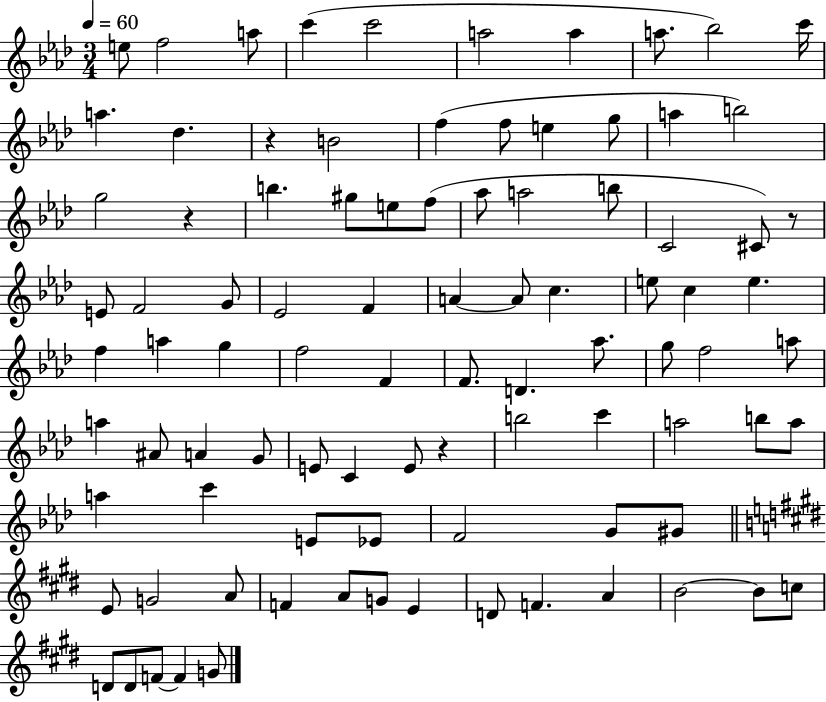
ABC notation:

X:1
T:
M:3/4
L:1/8
Q:1/4=60
K:Ab
=e f4 =a | (c'2 c'4 | =a4 =a2 | =a3/2 b4) c'/2 |
=a3 d3 | z2 =B4 | (f2 f =e2 g | =a2 =b4) |
g4 z2 | =b3 ^g =e (f | a =a4 =b | C4 ^C) z |
=E F4 G | E4 F2 | =A2- =A c3 | =e c2 =e3 |
f2 =a2 g2 | f4 F2 | F3/2 =D3 a3/2 | g f4 =a |
=a2 ^A =A2 G | =E C2 =E z2 | =b4 c'2 | =a4 =b =a |
=a2 c'2 =E _E | F4 G ^G ||
K:E
E =G4 A | =F2 A =G E2 | =D =F3 A2 | B4- B =c |
=D =D =F- =F2 =G |]